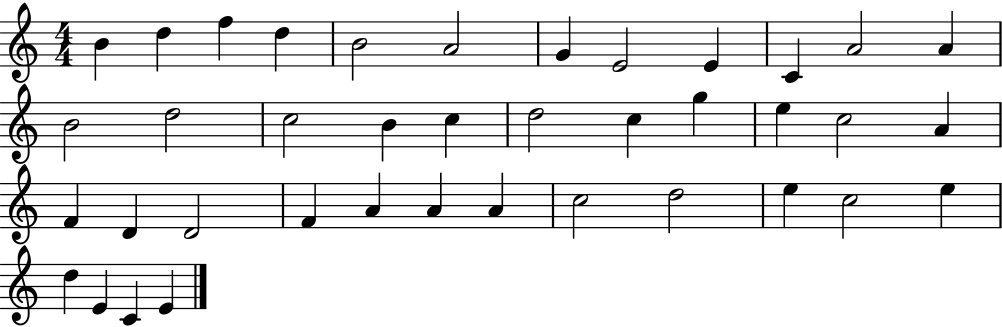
B4/q D5/q F5/q D5/q B4/h A4/h G4/q E4/h E4/q C4/q A4/h A4/q B4/h D5/h C5/h B4/q C5/q D5/h C5/q G5/q E5/q C5/h A4/q F4/q D4/q D4/h F4/q A4/q A4/q A4/q C5/h D5/h E5/q C5/h E5/q D5/q E4/q C4/q E4/q